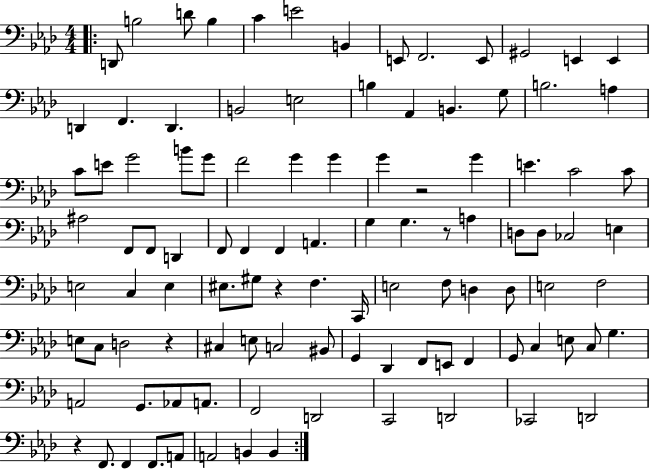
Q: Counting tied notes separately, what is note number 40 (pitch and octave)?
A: F2